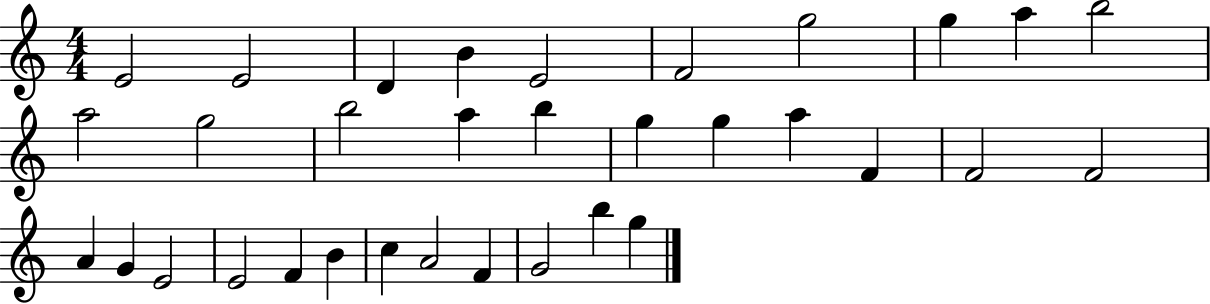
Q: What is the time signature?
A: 4/4